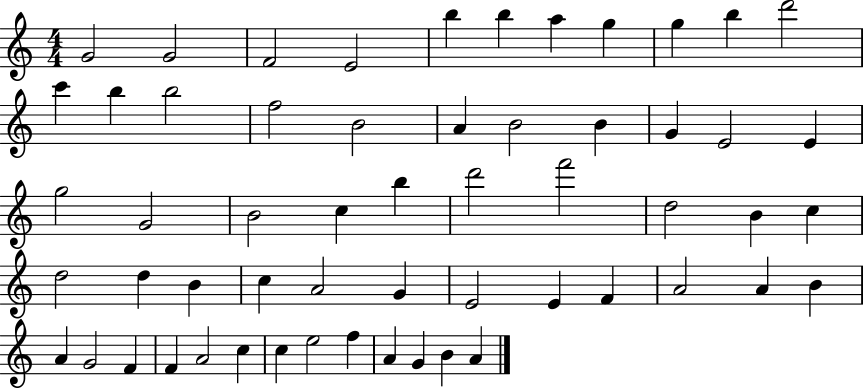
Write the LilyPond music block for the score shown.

{
  \clef treble
  \numericTimeSignature
  \time 4/4
  \key c \major
  g'2 g'2 | f'2 e'2 | b''4 b''4 a''4 g''4 | g''4 b''4 d'''2 | \break c'''4 b''4 b''2 | f''2 b'2 | a'4 b'2 b'4 | g'4 e'2 e'4 | \break g''2 g'2 | b'2 c''4 b''4 | d'''2 f'''2 | d''2 b'4 c''4 | \break d''2 d''4 b'4 | c''4 a'2 g'4 | e'2 e'4 f'4 | a'2 a'4 b'4 | \break a'4 g'2 f'4 | f'4 a'2 c''4 | c''4 e''2 f''4 | a'4 g'4 b'4 a'4 | \break \bar "|."
}